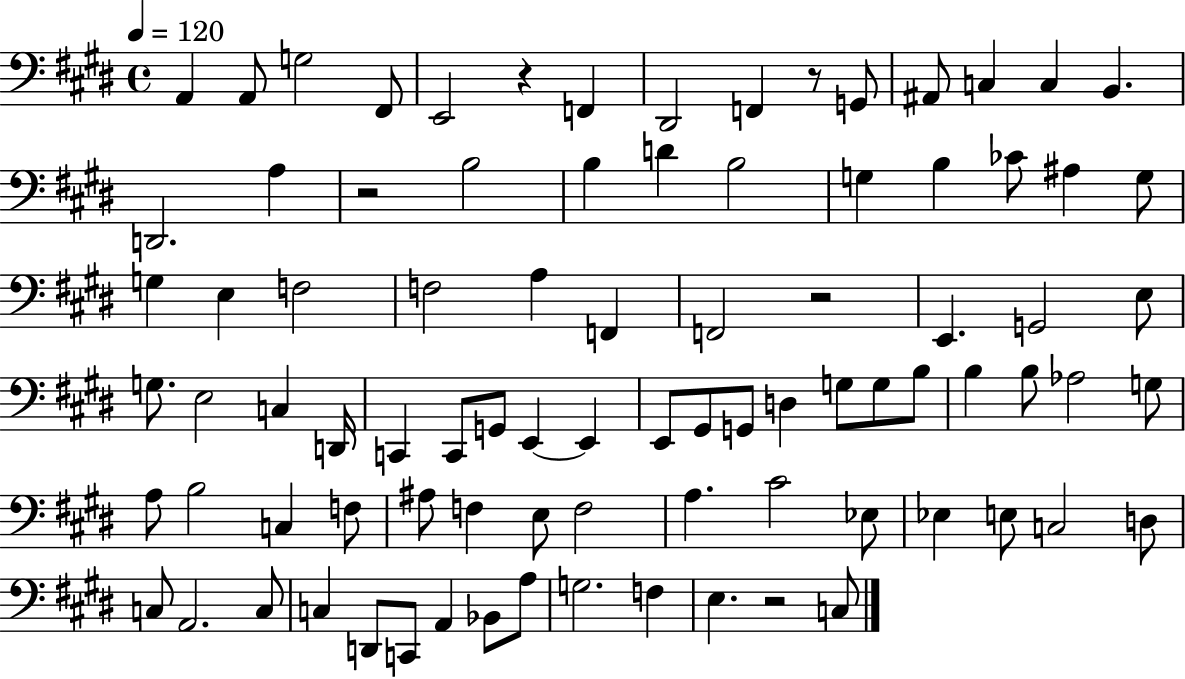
{
  \clef bass
  \time 4/4
  \defaultTimeSignature
  \key e \major
  \tempo 4 = 120
  a,4 a,8 g2 fis,8 | e,2 r4 f,4 | dis,2 f,4 r8 g,8 | ais,8 c4 c4 b,4. | \break d,2. a4 | r2 b2 | b4 d'4 b2 | g4 b4 ces'8 ais4 g8 | \break g4 e4 f2 | f2 a4 f,4 | f,2 r2 | e,4. g,2 e8 | \break g8. e2 c4 d,16 | c,4 c,8 g,8 e,4~ e,4 | e,8 gis,8 g,8 d4 g8 g8 b8 | b4 b8 aes2 g8 | \break a8 b2 c4 f8 | ais8 f4 e8 f2 | a4. cis'2 ees8 | ees4 e8 c2 d8 | \break c8 a,2. c8 | c4 d,8 c,8 a,4 bes,8 a8 | g2. f4 | e4. r2 c8 | \break \bar "|."
}